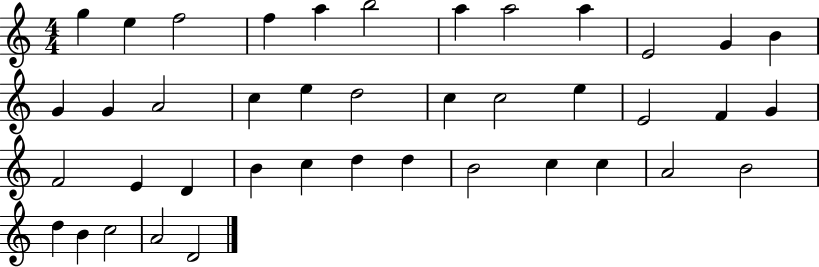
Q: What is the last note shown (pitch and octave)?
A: D4